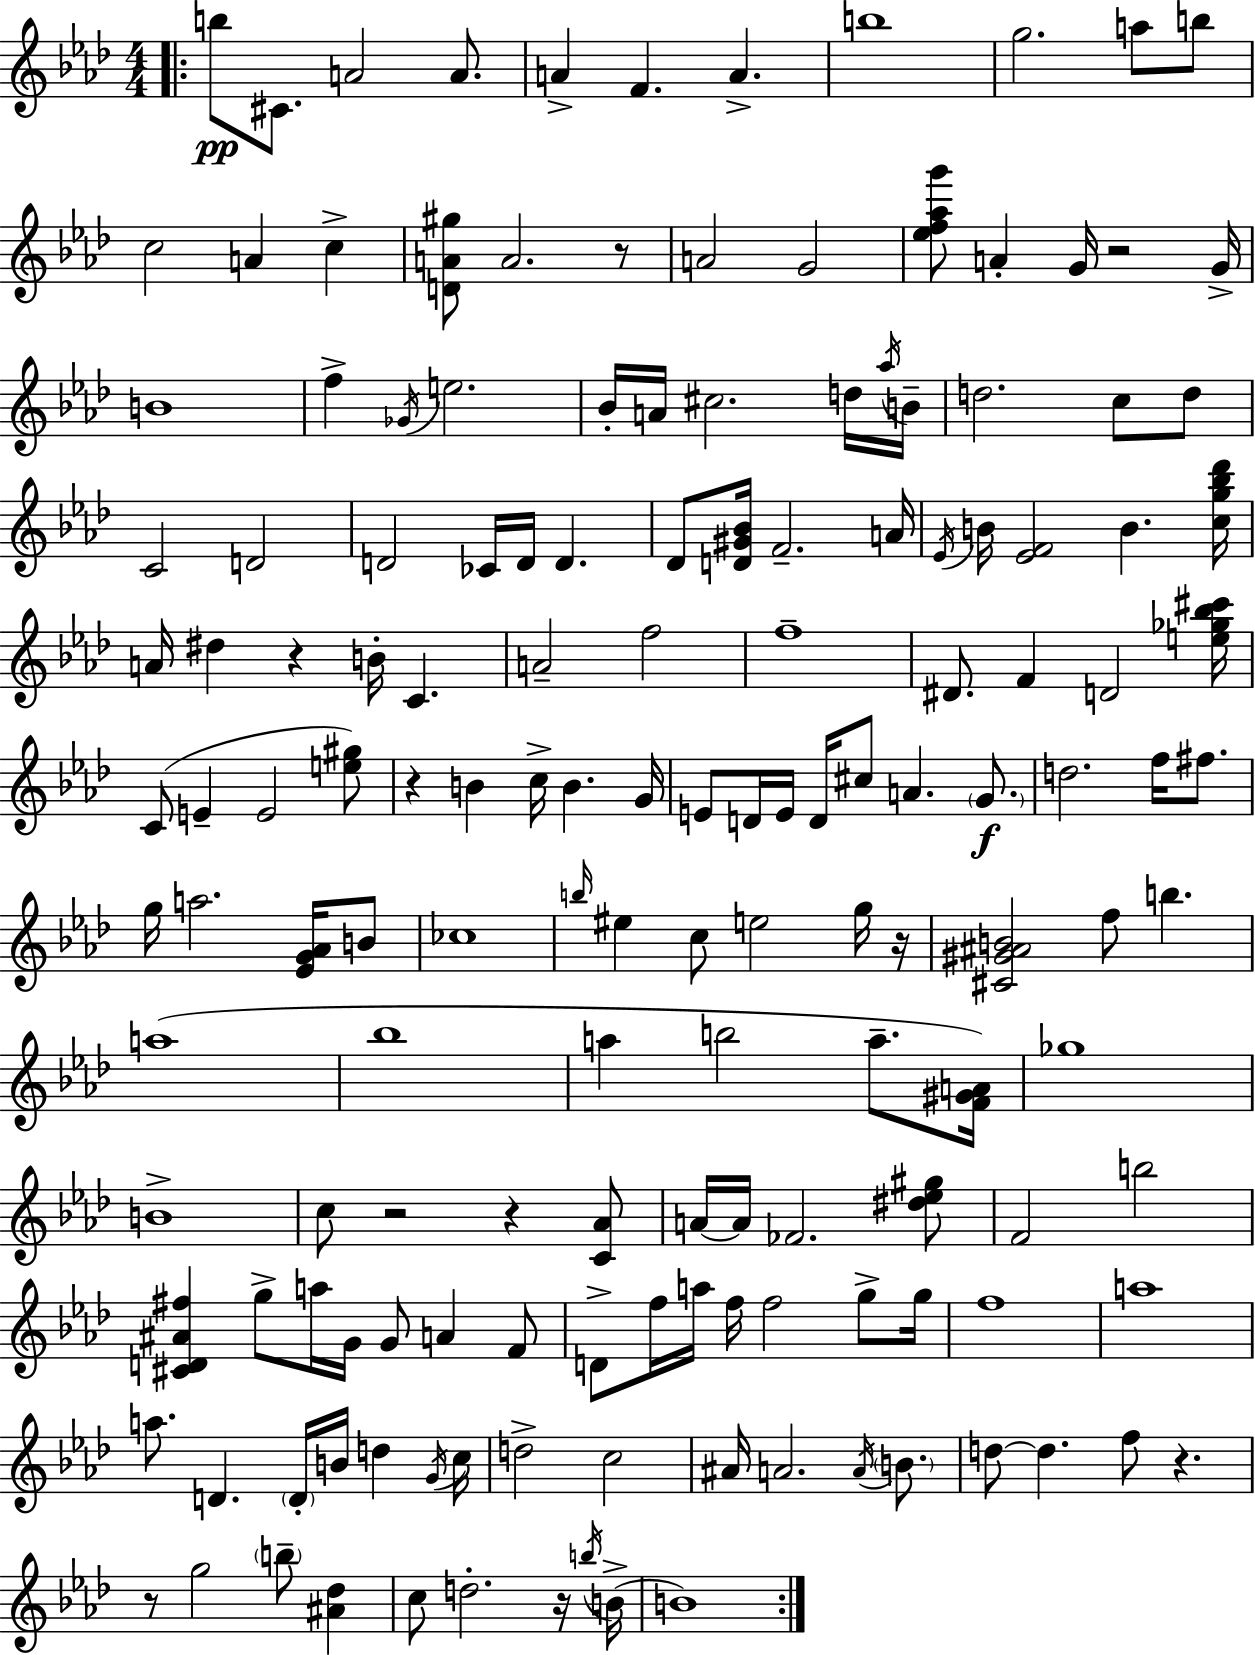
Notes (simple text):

B5/e C#4/e. A4/h A4/e. A4/q F4/q. A4/q. B5/w G5/h. A5/e B5/e C5/h A4/q C5/q [D4,A4,G#5]/e A4/h. R/e A4/h G4/h [Eb5,F5,Ab5,G6]/e A4/q G4/s R/h G4/s B4/w F5/q {Gb4/s} E5/h. Bb4/s A4/s C#5/h. D5/s {Ab5/s} B4/s D5/h. C5/e D5/e C4/h D4/h D4/h Cb4/s D4/s D4/q. Db4/e [D4,G#4,Bb4]/s F4/h. A4/s {Eb4/s} B4/s [Eb4,F4]/h B4/q. [C5,G5,Bb5,Db6]/s A4/s D#5/q R/q B4/s C4/q. A4/h F5/h F5/w D#4/e. F4/q D4/h [E5,Gb5,Bb5,C#6]/s C4/e E4/q E4/h [E5,G#5]/e R/q B4/q C5/s B4/q. G4/s E4/e D4/s E4/s D4/s C#5/e A4/q. G4/e. D5/h. F5/s F#5/e. G5/s A5/h. [Eb4,G4,Ab4]/s B4/e Cb5/w {B5/s} E#5/q C5/e E5/h G5/s R/s [C#4,G#4,A#4,B4]/h F5/e B5/q. A5/w Bb5/w A5/q B5/h A5/e. [F4,G#4,A4]/s Gb5/w B4/w C5/e R/h R/q [C4,Ab4]/e A4/s A4/s Fb4/h. [D#5,Eb5,G#5]/e F4/h B5/h [C#4,D4,A#4,F#5]/q G5/e A5/s G4/s G4/e A4/q F4/e D4/e F5/s A5/s F5/s F5/h G5/e G5/s F5/w A5/w A5/e. D4/q. D4/s B4/s D5/q {G4/s} C5/s D5/h C5/h A#4/s A4/h. {A4/s} B4/e. D5/e D5/q. F5/e R/q. R/e G5/h B5/e [A#4,Db5]/q C5/e D5/h. R/s {B5/s} B4/s B4/w